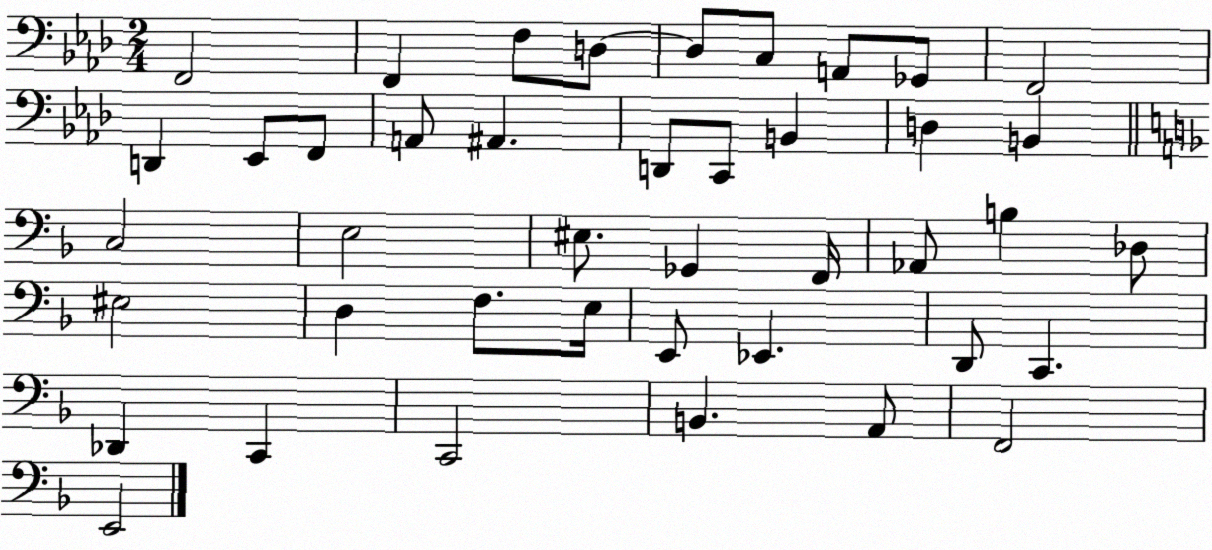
X:1
T:
M:2/4
L:1/8
K:Ab clef=bass
F,,4 | F,,2 F, =D,- | =D, C, =A,, _G,, | F,,4 |
=D,,2 E,, F,, | =A,, ^A,,3 | =D,, C,, =B,,2 | =D,2 =B,,2 ||
K:Dm clef=bass
C,4 | E,4 | ^E,3/2 _G,,2 F,,/2 | _A,, =B,2 _D, |
^E,4 | D,2 F,3/2 E,/2 | E,, _E,,3 | D,, C,,3 |
_D,,2 C,,2 | C,,4 | =B,,3 A,, | F,,4 |
E,,4 |]